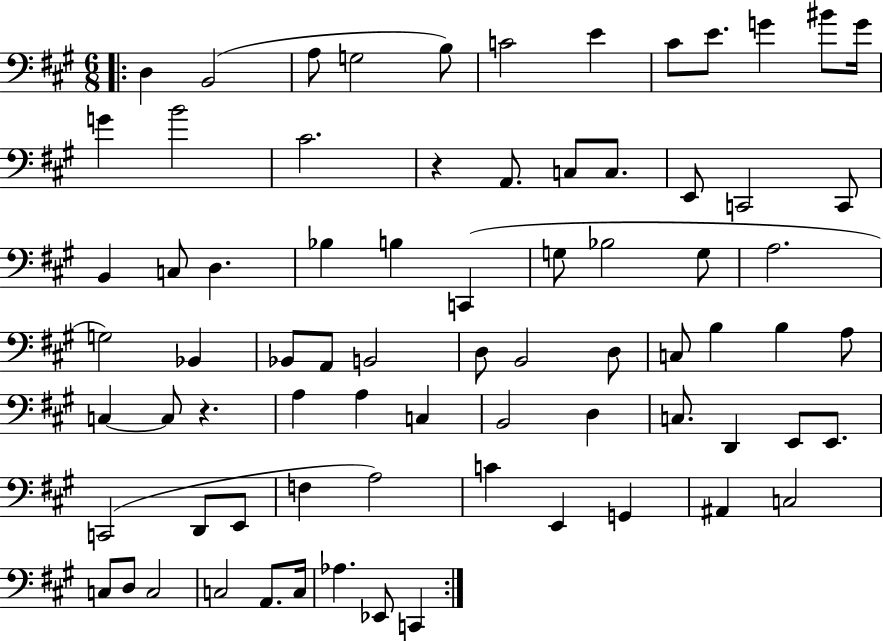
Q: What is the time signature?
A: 6/8